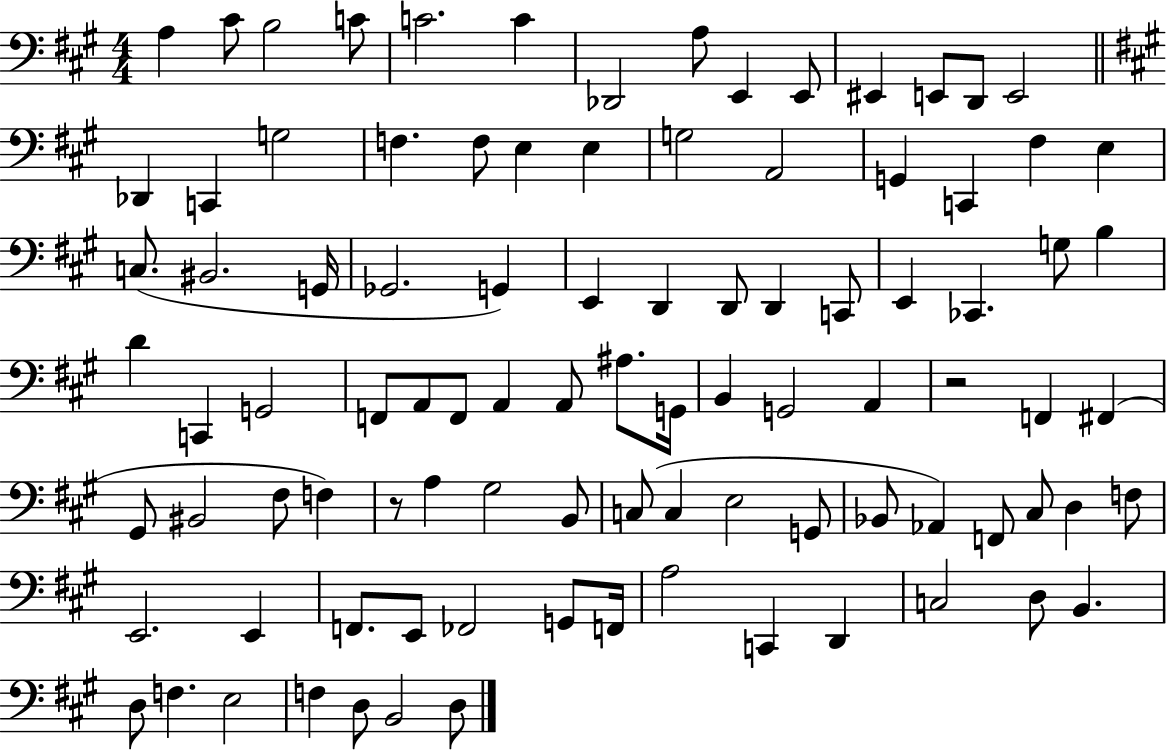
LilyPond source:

{
  \clef bass
  \numericTimeSignature
  \time 4/4
  \key a \major
  a4 cis'8 b2 c'8 | c'2. c'4 | des,2 a8 e,4 e,8 | eis,4 e,8 d,8 e,2 | \break \bar "||" \break \key a \major des,4 c,4 g2 | f4. f8 e4 e4 | g2 a,2 | g,4 c,4 fis4 e4 | \break c8.( bis,2. g,16 | ges,2. g,4) | e,4 d,4 d,8 d,4 c,8 | e,4 ces,4. g8 b4 | \break d'4 c,4 g,2 | f,8 a,8 f,8 a,4 a,8 ais8. g,16 | b,4 g,2 a,4 | r2 f,4 fis,4( | \break gis,8 bis,2 fis8 f4) | r8 a4 gis2 b,8 | c8( c4 e2 g,8 | bes,8 aes,4) f,8 cis8 d4 f8 | \break e,2. e,4 | f,8. e,8 fes,2 g,8 f,16 | a2 c,4 d,4 | c2 d8 b,4. | \break d8 f4. e2 | f4 d8 b,2 d8 | \bar "|."
}